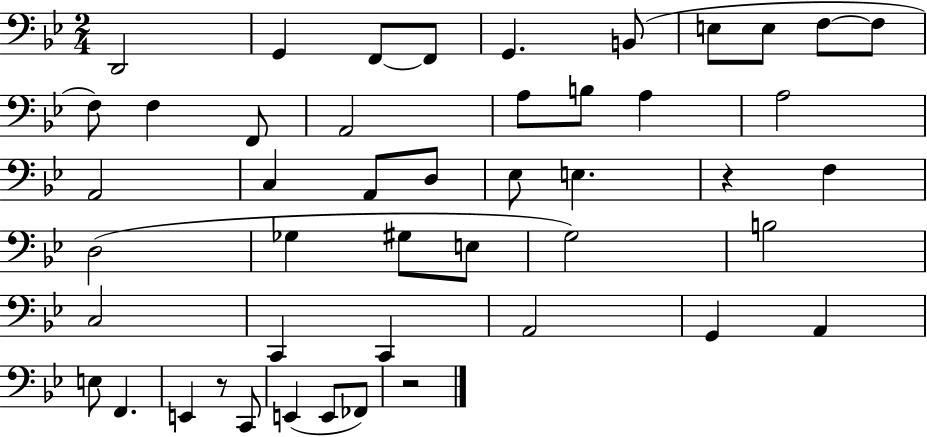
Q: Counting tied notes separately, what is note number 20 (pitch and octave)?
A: C3